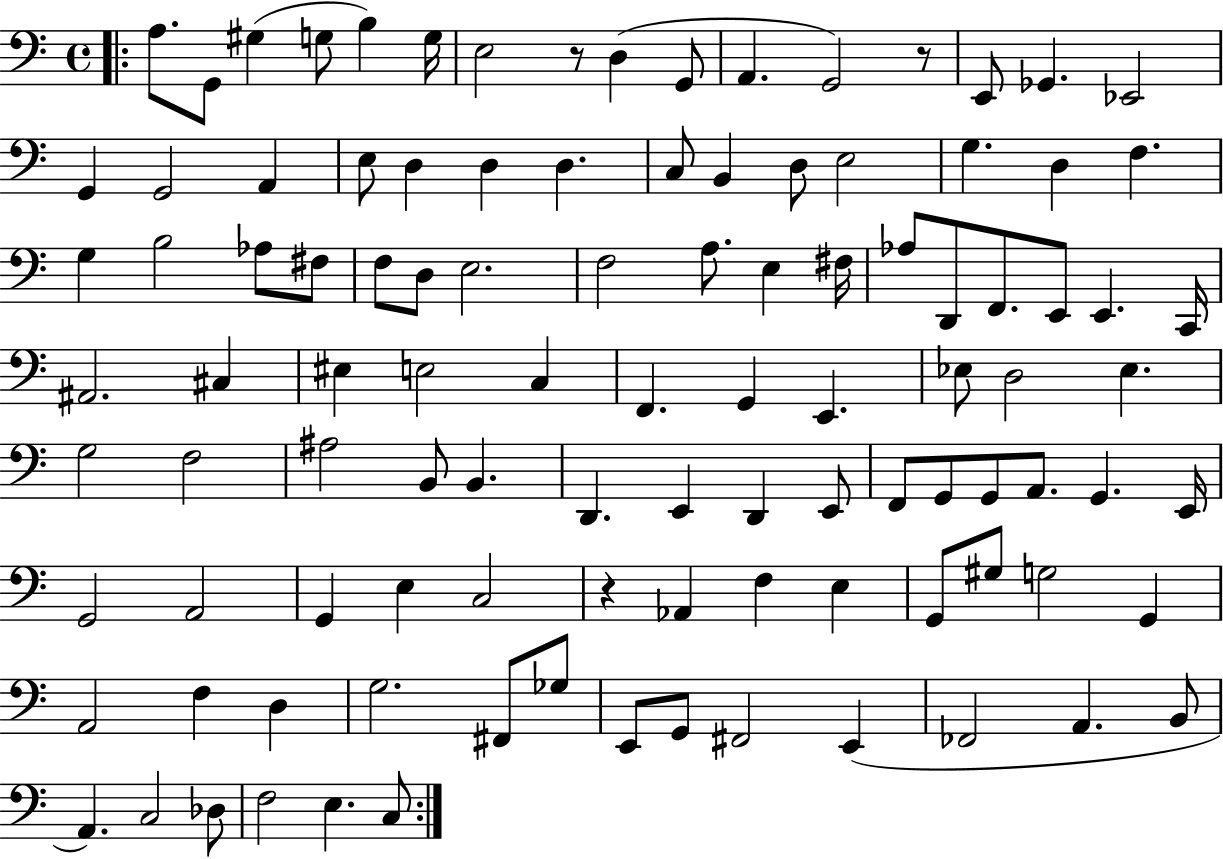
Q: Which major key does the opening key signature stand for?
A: C major